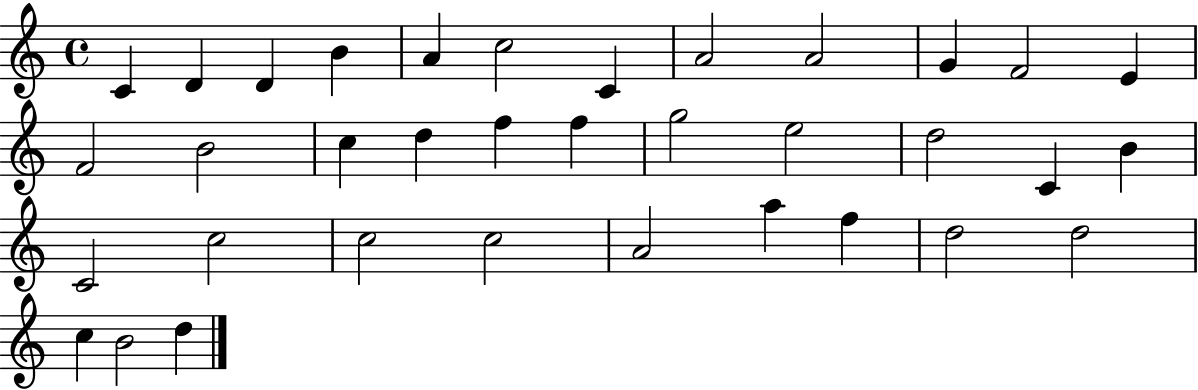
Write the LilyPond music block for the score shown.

{
  \clef treble
  \time 4/4
  \defaultTimeSignature
  \key c \major
  c'4 d'4 d'4 b'4 | a'4 c''2 c'4 | a'2 a'2 | g'4 f'2 e'4 | \break f'2 b'2 | c''4 d''4 f''4 f''4 | g''2 e''2 | d''2 c'4 b'4 | \break c'2 c''2 | c''2 c''2 | a'2 a''4 f''4 | d''2 d''2 | \break c''4 b'2 d''4 | \bar "|."
}